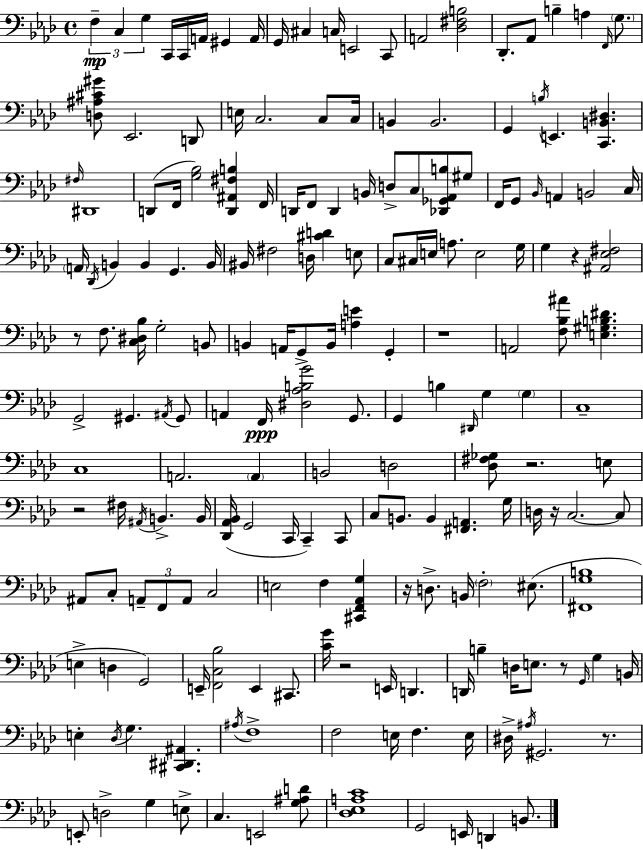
X:1
T:
M:C
L:1/8
K:Ab clef=bass
(3!mp!!tenuto!F,2 C,2 G,2 C,,/2 C,,/2 =A,,/2 ^G,,2 =A,,/2 | G,,/2 ^C,2 =C,/2 =E,,4 =C,, | =A,,4 [D,^F,=B,]4 | .D,,3/2 A,, !tenuto!=B,2 =A,2 {F,,/2} G,3/2 |
[=D,^A,^C^G] E,,6 =D,, | =E,/2 C,6 C, C,/2 | =B,,2 =B,,6 | G,,2 {/=B,/2} =E,,3 [C,,=B,,^D,]3 |
{^F,/2} ^D,,8 | (=D,, F,,/2 [G,B,]4) [=D,,^A,,^F,=B,]2 =F,,/2 | =D,,/2 F,, =D,,2 =B,,/2 !accent!=D, C, [_D,,_G,,A,,=B,] ^G, | F,,/2 G,, {B,,/2} =A,,2 =B,,4 C,/2 |
=A,,/2 {/D,,/2} =B,,2 =B,,2 G,,3 =B,,/2 | ^B,,/2 ^F,4 =D,/2 [^C=D]2 =E, | C, ^C,/2 =E,/2 =A,3/2 =E,4 G,/2 | G,2 z2 [^A,,E,^F,]4 |
z F,3/2 [C,^D,B,]/2 .G,4 =B,, | =B,,2 =A,,/2 !accent!G,, =B,,/2 [=A,=E]2 .G,,2 | z8 | =A,,4 [F,B,^A] [=E,^G,=B,^D]3 |
!accent!G,,4 ^G,,3 {/^A,,/2} ^G,, | =A,,2 !ppp!F,,/2 [^D,_A,=B,G]4 G,,3/2 | G,,2 =B,2 {^D,,/2} G,2 G,2 | !tenuto!C,8 |
C,8 | =A,,6 =A,,2 | =B,,4 =D,4 | [D,^F,_G,] z6 =E, |
z4 ^F,/2 {/^A,,/2} !accent!=B,,3 =B,,/2 | ([D,,A,,B,,]/2 G,,4 C,,/2 !tenuto!C,,2) C,, | C, =B,,3/2 =B,,2 [^F,,=A,,]3 G,/2 | =D,/2 z/2 C,6- C, |
^A,, .C, (3!tenuto!=A,, F,, =A,, C,4 | =E,4 F,2 [^C,,F,,A,,G,]2 | z/2 !accent!=D,3/2 =B,,/2 .F,4 (^E,3/2 | [^F,,G,=B,]8 |
!accent!=E,2 =D,2 G,,4) | !tenuto!=E,,/2 [F,,C,B,]4 =E,,2 ^C,,3/2 | [CG]/2 z4 =E,,/2 =D,,3 | =D,,/2 !tenuto!=B,2 =D,/2 =E,3/2 z {G,,/2} G,2 =B,,/2 |
.=E,2 {/D,/2} G,3 [^C,,^D,,^A,,]3 | {/^A,/2} !accent!F,8 | F,4 =E,/2 F,3 =E,/2 | !accent!^D,/2 {/^A,/2} ^G,,6 z3/2 |
.=E,, !accent!=D,4 G,2 !accent!=E, | C,3 =E,,4 [G,^A,=D] | [D,E,=A,C]8 | G,,4 =E,,/2 =D,,2 =B,,3/2 |]